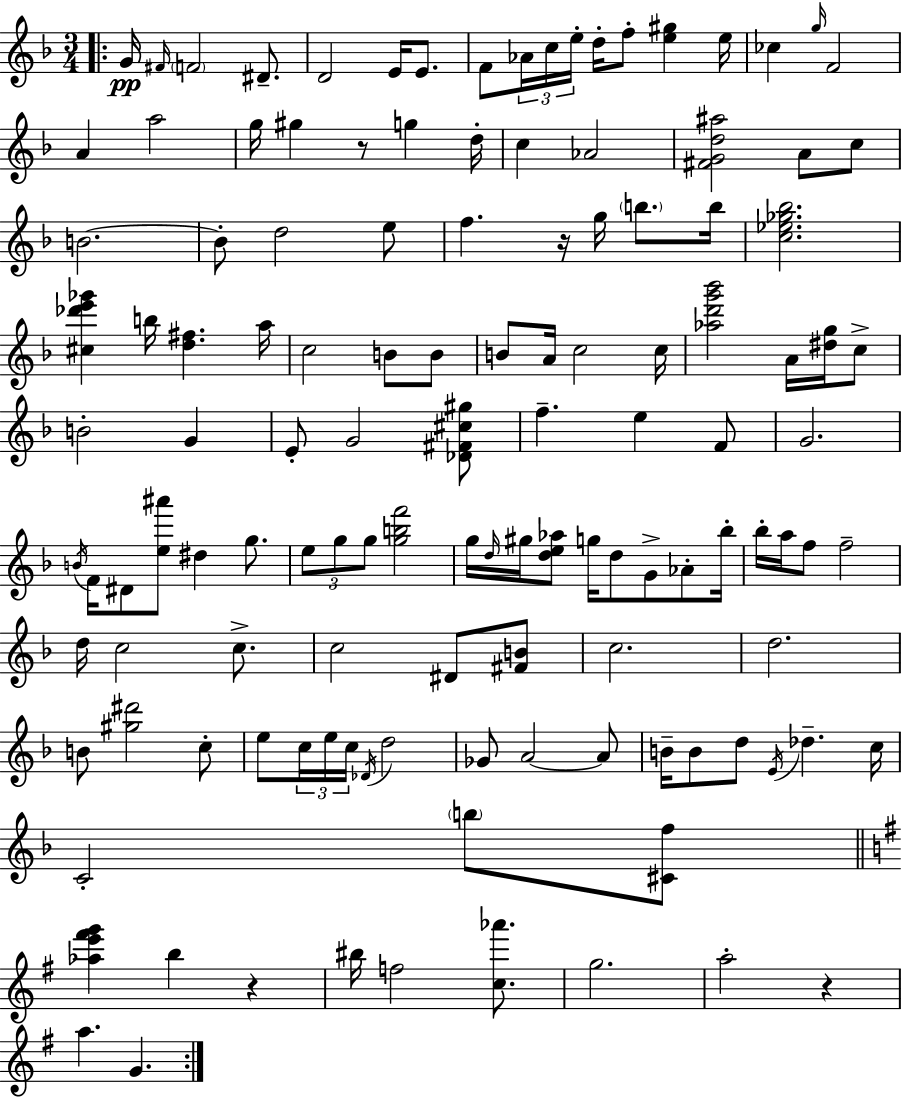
X:1
T:
M:3/4
L:1/8
K:F
|: !pp!G/2 {^F/2} =F4 !tenuto!^D3/2 | D4 E/2 E3/2 | F (3_A/2 c/2 .e/2 .d/2 .f [e^g]2 e/2 | _c2 {g/2} F4 |
A2 a4 | g/2 ^g2 z =g2 .d/2 | c2 _A4 | [^FGd^a]4 =A c |
=B6- | .=B d4 e | f3 z/2 g/2 =b3/2 =b/2 | [c_e_gb]6 |
[^c_d'e'_g']2 =b/2 [=d^f]3 a/2 | c4 =B =B | =B A/2 c4 c/2 | [_ad'g'b']4 =A/2 [^dg]/2 !accent!c |
.=B4 G2 | .E G4 [_D^F^c^g] | !tenuto!f3 e2 F | G6 |
{/=B/2} F/2 ^D [e^a'] ^d2 g3/2 | (3e g g [g=bf']4 | g/2 {d/2} ^g/2 [de_a] =g/2 d !accent!=G ._A .b/2 | .b/2 a/2 f !tenuto!f4 |
d/2 c4 !accent!c3/2 | c4 ^D [^F=B] | c6 | d6 |
=B [^g^d']4 .c | e (3c/2 e/2 c/2 {/_D/2} =d4 | _G A4- A | !tenuto!=B/2 =B d {/E/2} !tenuto!_d3 c/2 |
.C4 =b [^Cf] ||
K:Em
[_ae'f'g']2 b2 z2 | ^b/2 =f4 [c_a']3/2 | g6 | .a4 z2 |
a3 G3 :|